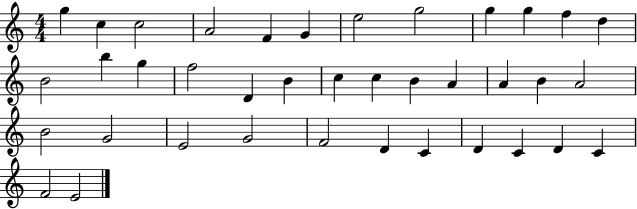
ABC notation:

X:1
T:
M:4/4
L:1/8
K:C
g2 c2 c4 | A4 F2 G2 | e4 g4 | g2 g2 f2 d2 |
B4 b2 g2 | f4 D2 B2 | c2 c2 B2 A2 | A2 B2 A4 |
B4 G4 | E4 G4 | F4 D2 C2 | D2 C2 D2 C2 |
F4 E4 |]